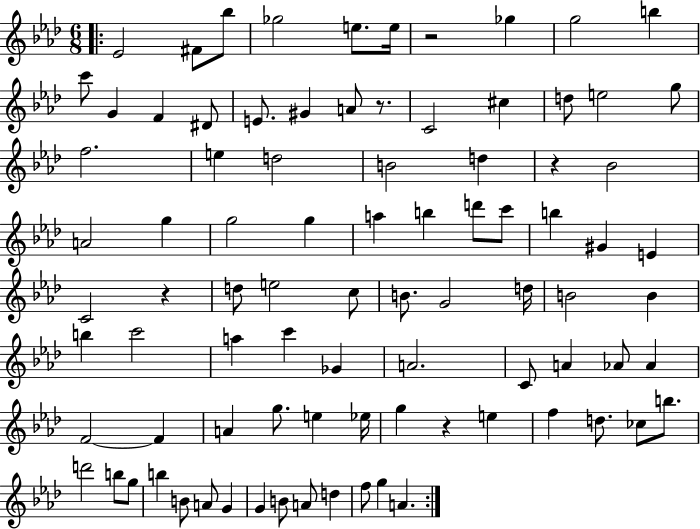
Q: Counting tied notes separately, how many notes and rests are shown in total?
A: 88